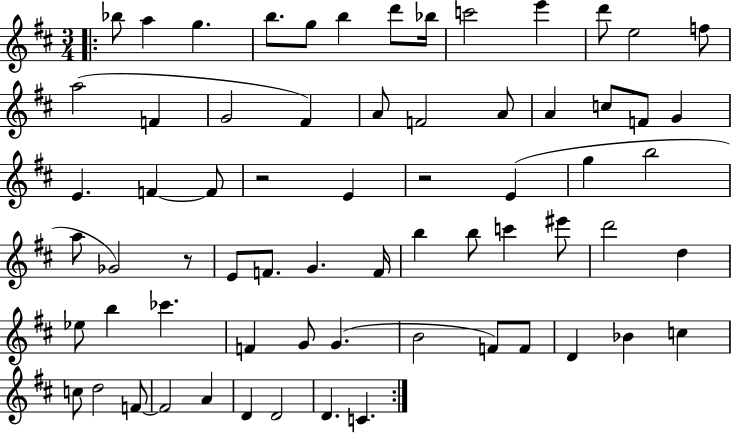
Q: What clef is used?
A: treble